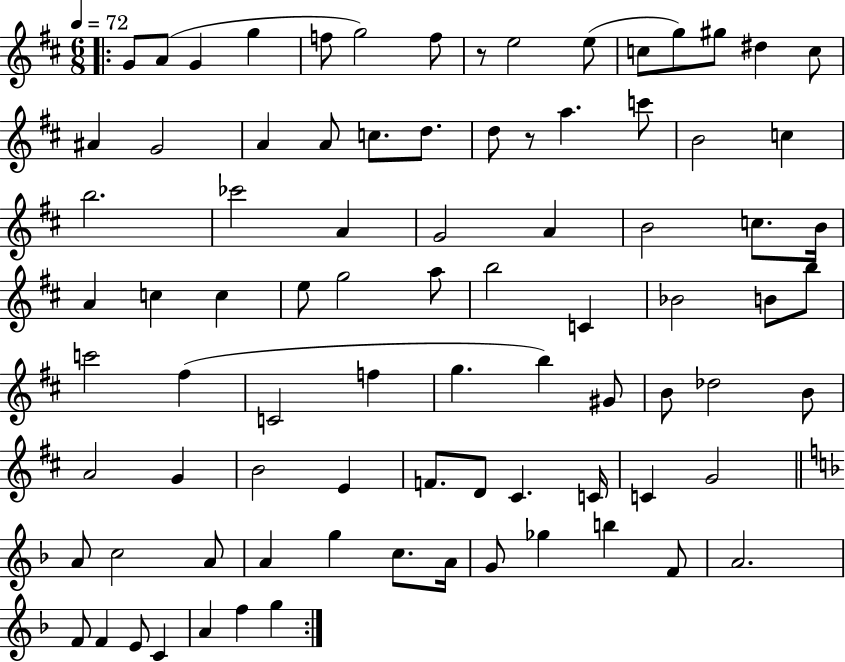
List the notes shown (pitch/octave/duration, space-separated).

G4/e A4/e G4/q G5/q F5/e G5/h F5/e R/e E5/h E5/e C5/e G5/e G#5/e D#5/q C5/e A#4/q G4/h A4/q A4/e C5/e. D5/e. D5/e R/e A5/q. C6/e B4/h C5/q B5/h. Cb6/h A4/q G4/h A4/q B4/h C5/e. B4/s A4/q C5/q C5/q E5/e G5/h A5/e B5/h C4/q Bb4/h B4/e B5/e C6/h F#5/q C4/h F5/q G5/q. B5/q G#4/e B4/e Db5/h B4/e A4/h G4/q B4/h E4/q F4/e. D4/e C#4/q. C4/s C4/q G4/h A4/e C5/h A4/e A4/q G5/q C5/e. A4/s G4/e Gb5/q B5/q F4/e A4/h. F4/e F4/q E4/e C4/q A4/q F5/q G5/q